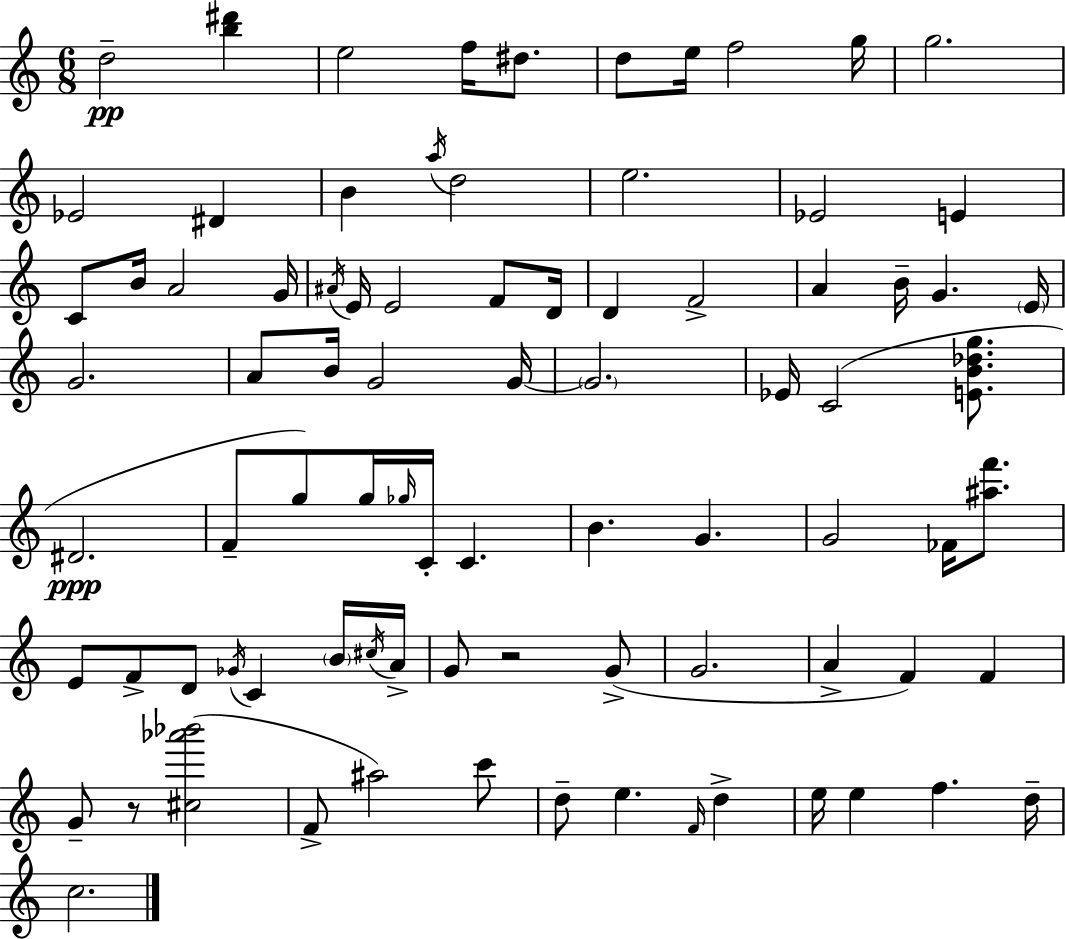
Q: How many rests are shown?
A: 2